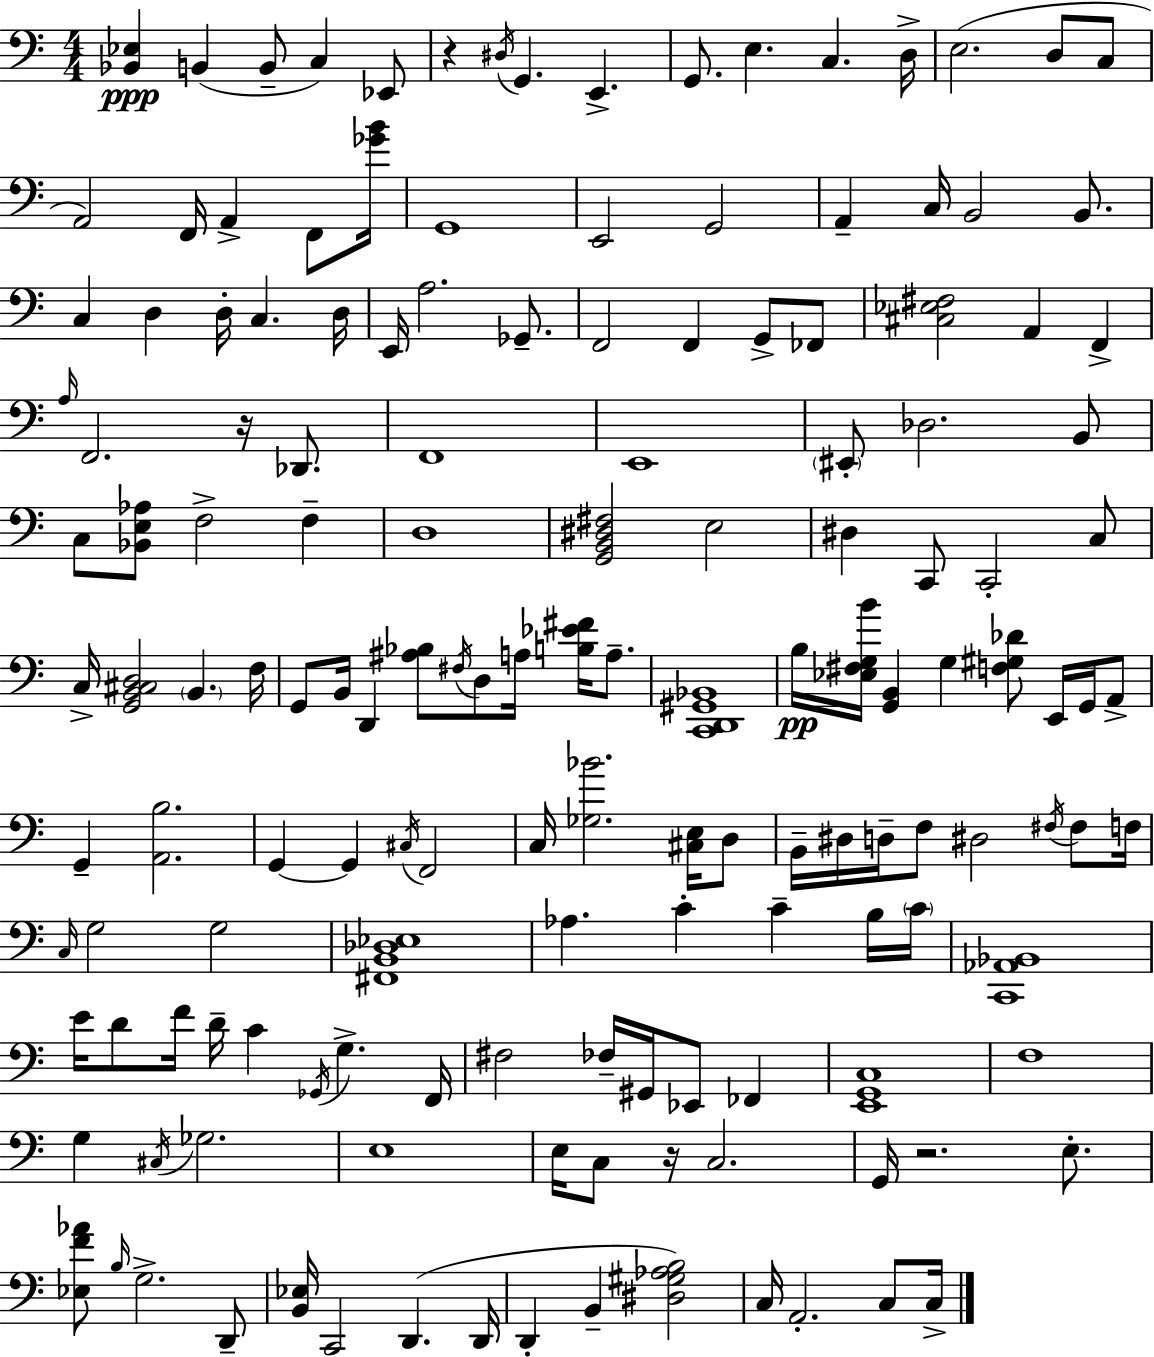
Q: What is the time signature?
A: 4/4